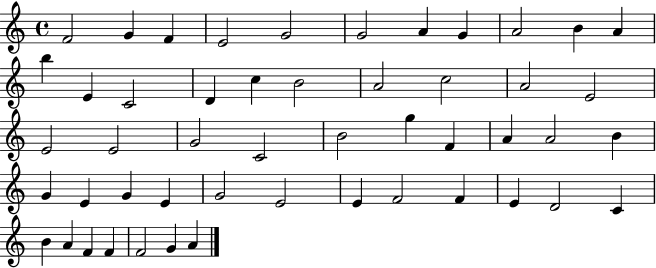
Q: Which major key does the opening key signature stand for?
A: C major